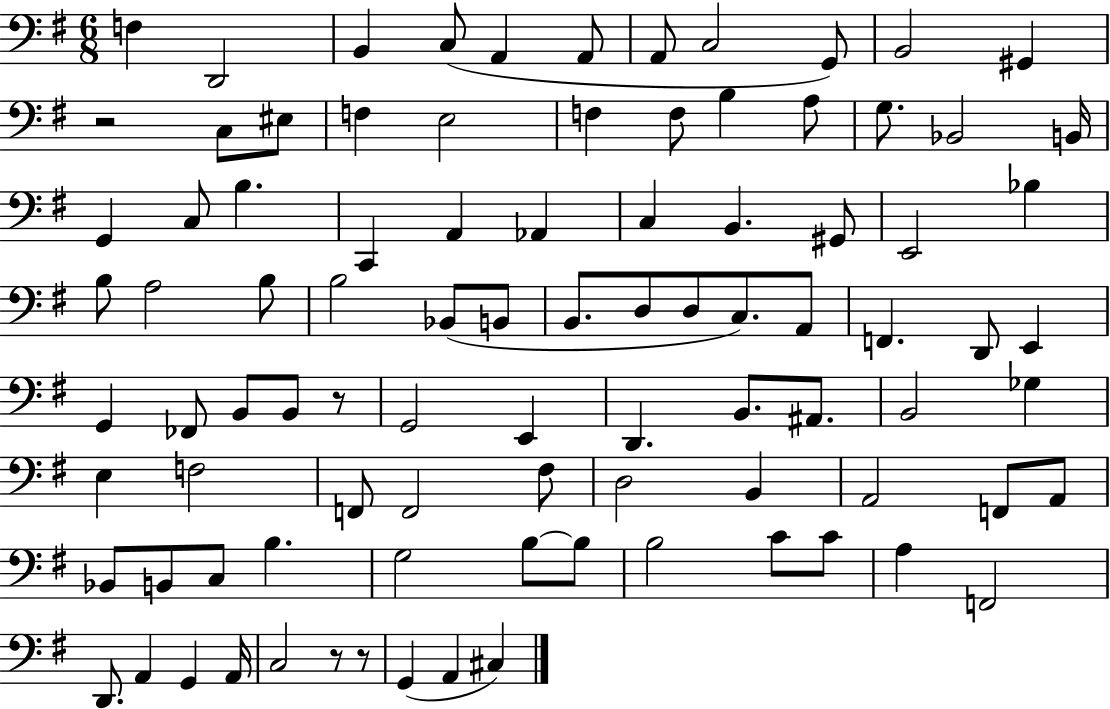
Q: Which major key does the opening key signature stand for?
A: G major